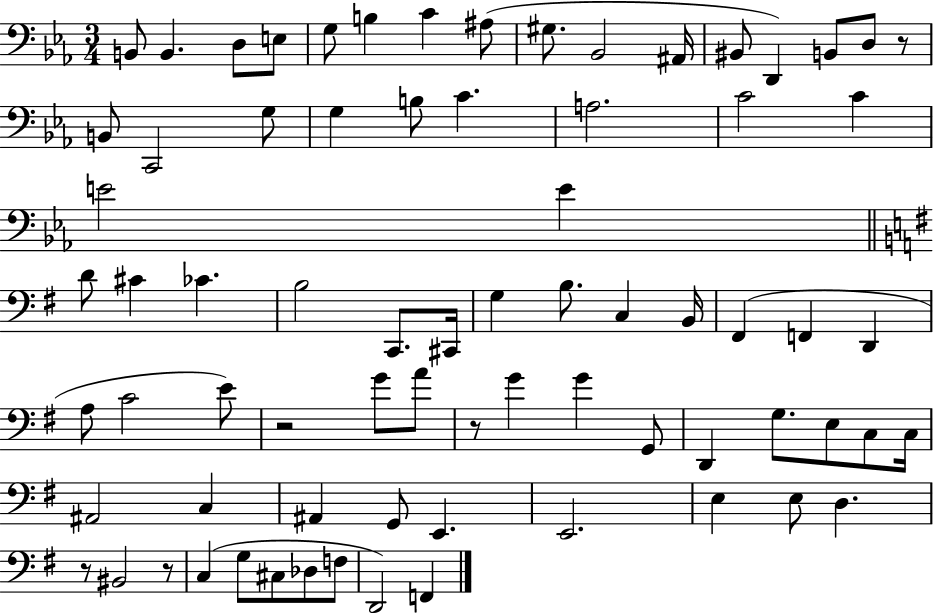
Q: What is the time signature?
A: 3/4